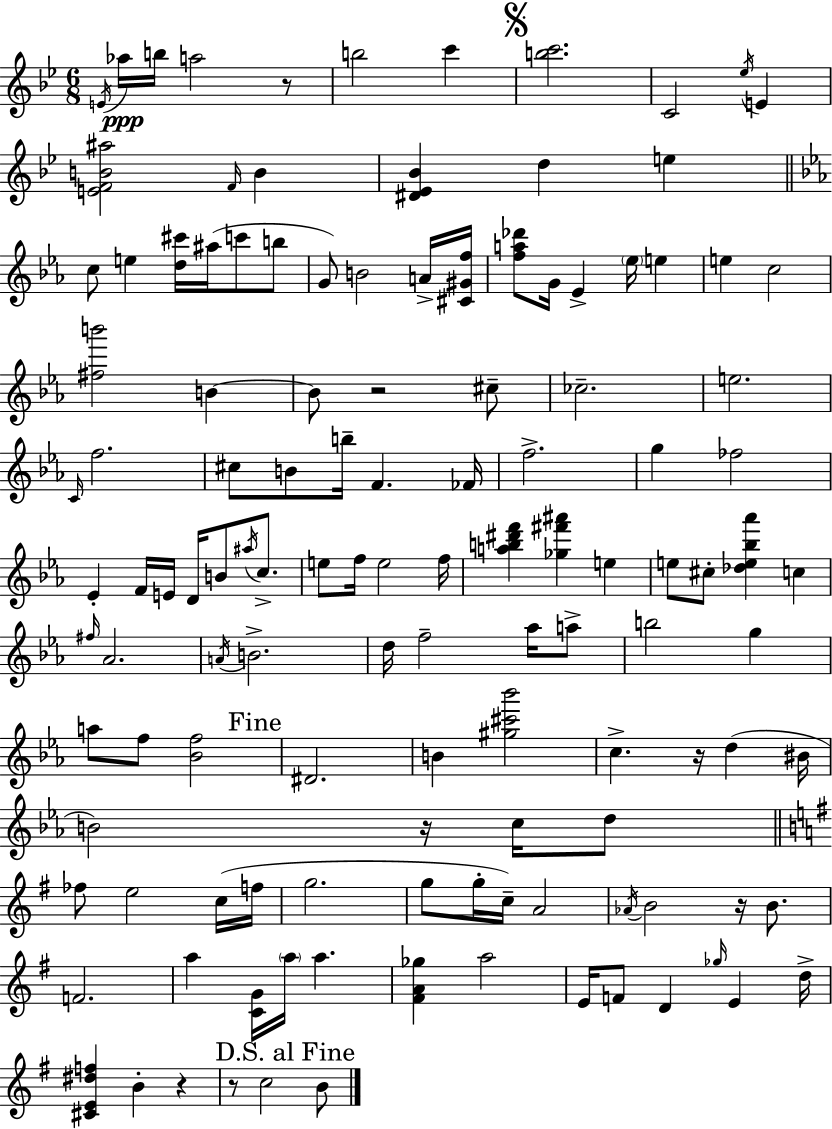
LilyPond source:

{
  \clef treble
  \numericTimeSignature
  \time 6/8
  \key g \minor
  \acciaccatura { e'16 }\ppp aes''16 b''16 a''2 r8 | b''2 c'''4 | \mark \markup { \musicglyph "scripts.segno" } <b'' c'''>2. | c'2 \acciaccatura { ees''16 } e'4 | \break <e' f' b' ais''>2 \grace { f'16 } b'4 | <dis' ees' bes'>4 d''4 e''4 | \bar "||" \break \key c \minor c''8 e''4 <d'' cis'''>16 ais''16( c'''8 b''8 | g'8) b'2 a'16-> <cis' gis' f''>16 | <f'' a'' des'''>8 g'16 ees'4-> \parenthesize ees''16 e''4 | e''4 c''2 | \break <fis'' b'''>2 b'4~ | b'8 r2 cis''8-- | ces''2.-- | e''2. | \break \grace { c'16 } f''2. | cis''8 b'8 b''16-- f'4. fes'16 | f''2.-> | g''4 fes''2 | \break ees'4-. f'16 e'16 d'16 b'8 \acciaccatura { ais''16 } c''8.-> | e''8 f''16 e''2 f''16 | <a'' b'' dis''' f'''>4 <ges'' fis''' ais'''>4 e''4 | e''8 cis''8-. <des'' e'' bes'' aes'''>4 c''4 | \break \grace { fis''16 } aes'2. | \acciaccatura { a'16 } b'2.-> | d''16 f''2-- aes''16 a''8-> | b''2 g''4 | \break a''8 f''8 <bes' f''>2 | \once \override Score.RehearsalMark.break-visibility = #begin-of-line-invisible \once \override Score.RehearsalMark.self-alignment-X = #RIGHT \mark "Fine" dis'2. | b'4 <gis'' cis''' bes'''>2 | c''4.-> r16 d''4( bis'16 | \break b'2) r16 c''16 d''8 | \bar "||" \break \key g \major fes''8 e''2 c''16( f''16 | g''2. | g''8 g''16-. c''16--) a'2 | \acciaccatura { aes'16 } b'2 r16 b'8. | \break f'2. | a''4 <c' g'>16 \parenthesize a''16 a''4. | <fis' a' ges''>4 a''2 | e'16 f'8 d'4 \grace { ges''16 } e'4 d''16-> | \break <cis' e' dis'' f''>4 b'4-. r4 | r8 c''2 b'8 | \once \override Score.RehearsalMark.break-visibility = #begin-of-line-invisible \once \override Score.RehearsalMark.self-alignment-X = #RIGHT \mark "D.S. al Fine" \bar "|."
}